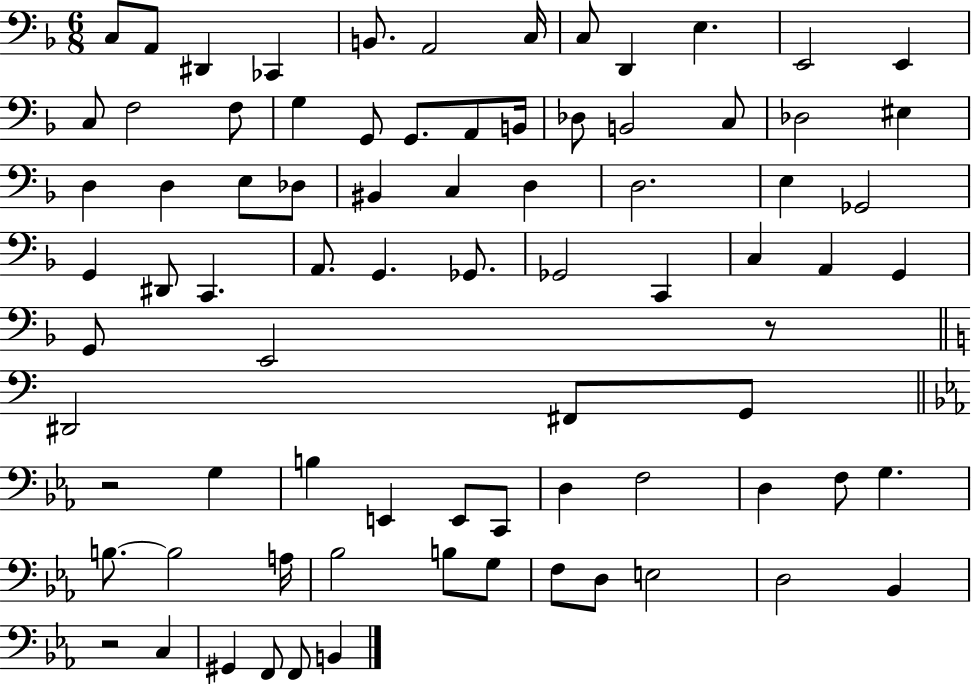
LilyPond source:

{
  \clef bass
  \numericTimeSignature
  \time 6/8
  \key f \major
  c8 a,8 dis,4 ces,4 | b,8. a,2 c16 | c8 d,4 e4. | e,2 e,4 | \break c8 f2 f8 | g4 g,8 g,8. a,8 b,16 | des8 b,2 c8 | des2 eis4 | \break d4 d4 e8 des8 | bis,4 c4 d4 | d2. | e4 ges,2 | \break g,4 dis,8 c,4. | a,8. g,4. ges,8. | ges,2 c,4 | c4 a,4 g,4 | \break g,8 e,2 r8 | \bar "||" \break \key a \minor dis,2 fis,8 g,8 | \bar "||" \break \key ees \major r2 g4 | b4 e,4 e,8 c,8 | d4 f2 | d4 f8 g4. | \break b8.~ b2 a16 | bes2 b8 g8 | f8 d8 e2 | d2 bes,4 | \break r2 c4 | gis,4 f,8 f,8 b,4 | \bar "|."
}